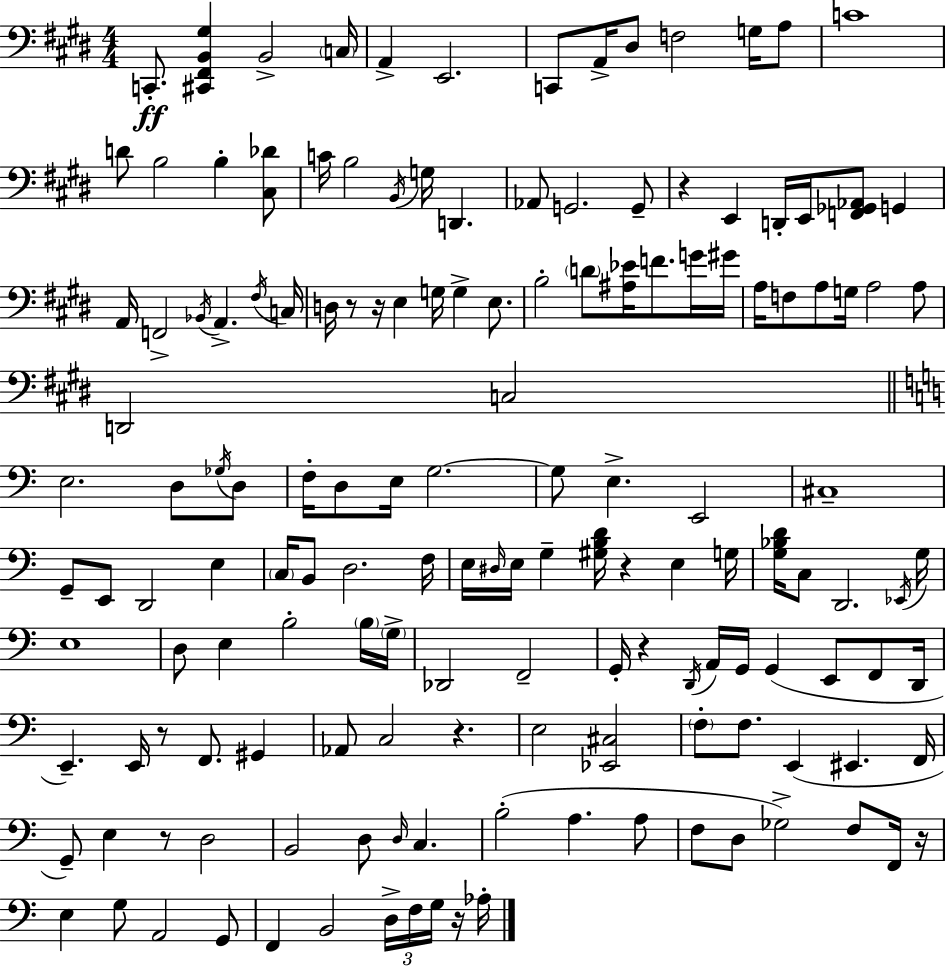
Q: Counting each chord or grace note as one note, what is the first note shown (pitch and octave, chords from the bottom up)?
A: C2